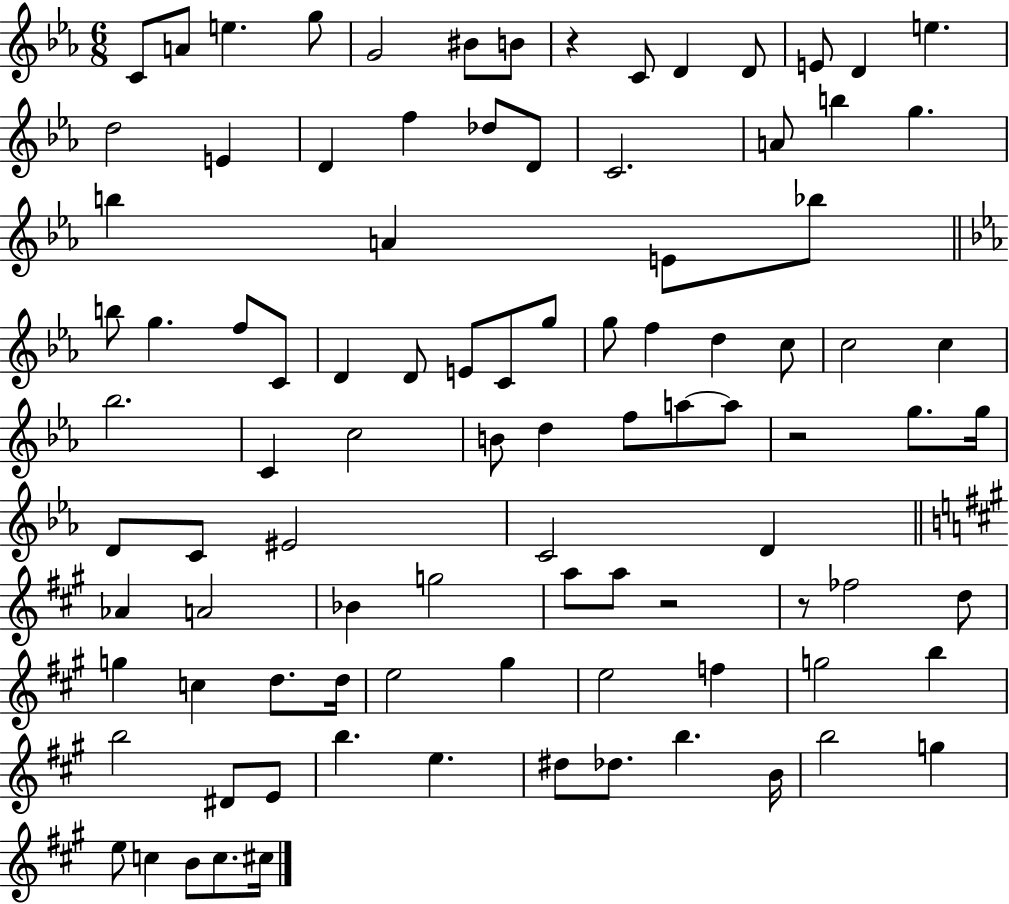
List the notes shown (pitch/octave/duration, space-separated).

C4/e A4/e E5/q. G5/e G4/h B#4/e B4/e R/q C4/e D4/q D4/e E4/e D4/q E5/q. D5/h E4/q D4/q F5/q Db5/e D4/e C4/h. A4/e B5/q G5/q. B5/q A4/q E4/e Bb5/e B5/e G5/q. F5/e C4/e D4/q D4/e E4/e C4/e G5/e G5/e F5/q D5/q C5/e C5/h C5/q Bb5/h. C4/q C5/h B4/e D5/q F5/e A5/e A5/e R/h G5/e. G5/s D4/e C4/e E#4/h C4/h D4/q Ab4/q A4/h Bb4/q G5/h A5/e A5/e R/h R/e Fb5/h D5/e G5/q C5/q D5/e. D5/s E5/h G#5/q E5/h F5/q G5/h B5/q B5/h D#4/e E4/e B5/q. E5/q. D#5/e Db5/e. B5/q. B4/s B5/h G5/q E5/e C5/q B4/e C5/e. C#5/s